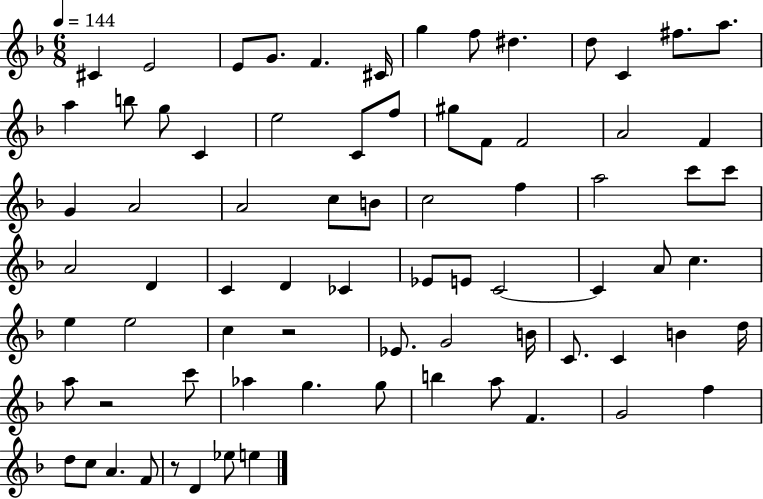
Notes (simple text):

C#4/q E4/h E4/e G4/e. F4/q. C#4/s G5/q F5/e D#5/q. D5/e C4/q F#5/e. A5/e. A5/q B5/e G5/e C4/q E5/h C4/e F5/e G#5/e F4/e F4/h A4/h F4/q G4/q A4/h A4/h C5/e B4/e C5/h F5/q A5/h C6/e C6/e A4/h D4/q C4/q D4/q Cb4/q Eb4/e E4/e C4/h C4/q A4/e C5/q. E5/q E5/h C5/q R/h Eb4/e. G4/h B4/s C4/e. C4/q B4/q D5/s A5/e R/h C6/e Ab5/q G5/q. G5/e B5/q A5/e F4/q. G4/h F5/q D5/e C5/e A4/q. F4/e R/e D4/q Eb5/e E5/q